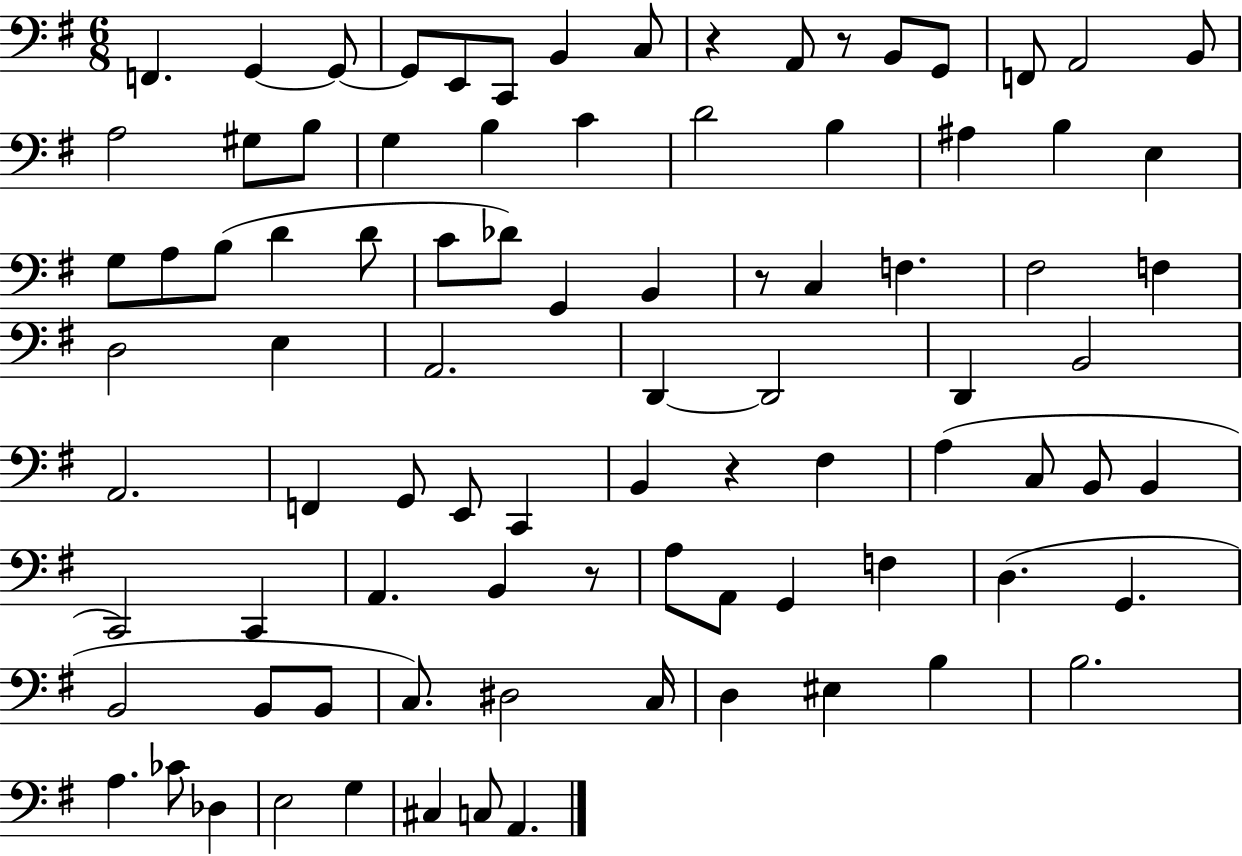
X:1
T:
M:6/8
L:1/8
K:G clef=bass
=F,,3 G,,2- G,,- | G,, E,, C,, B,,2 C, | z2 A,, z B,, G,, | =F,, A,,4 B,, |
A,4 ^G, B, | G,2 B,2 C2 | D4 B,2 | ^A,2 B,2 E,2 |
G, A, (B, D2 D | C _D) G,,2 B,,2 | z C,2 =F,3 | F,4 =F,2 |
D,4 E,2 | A,,6 | D,,2- D,,4 | D,,2 B,,4 |
A,,6 | =F,,2 G,, E,, C,,2 | B,,2 z2 F,2 | (A,2 C, B,, B,,2 |
C,,4) C,,2 | A,,3 B,,2 z | A, A,, G,,2 =F,2 | (D,3 G,,3 |
B,,4 B,, B,, | C,3/2) ^D,4 C,/2 | D,2 ^E,2 B,2 | B,6 |
A,3 _C _D,2 | E,4 G,2 | ^C,2 =C, A,,3 |]